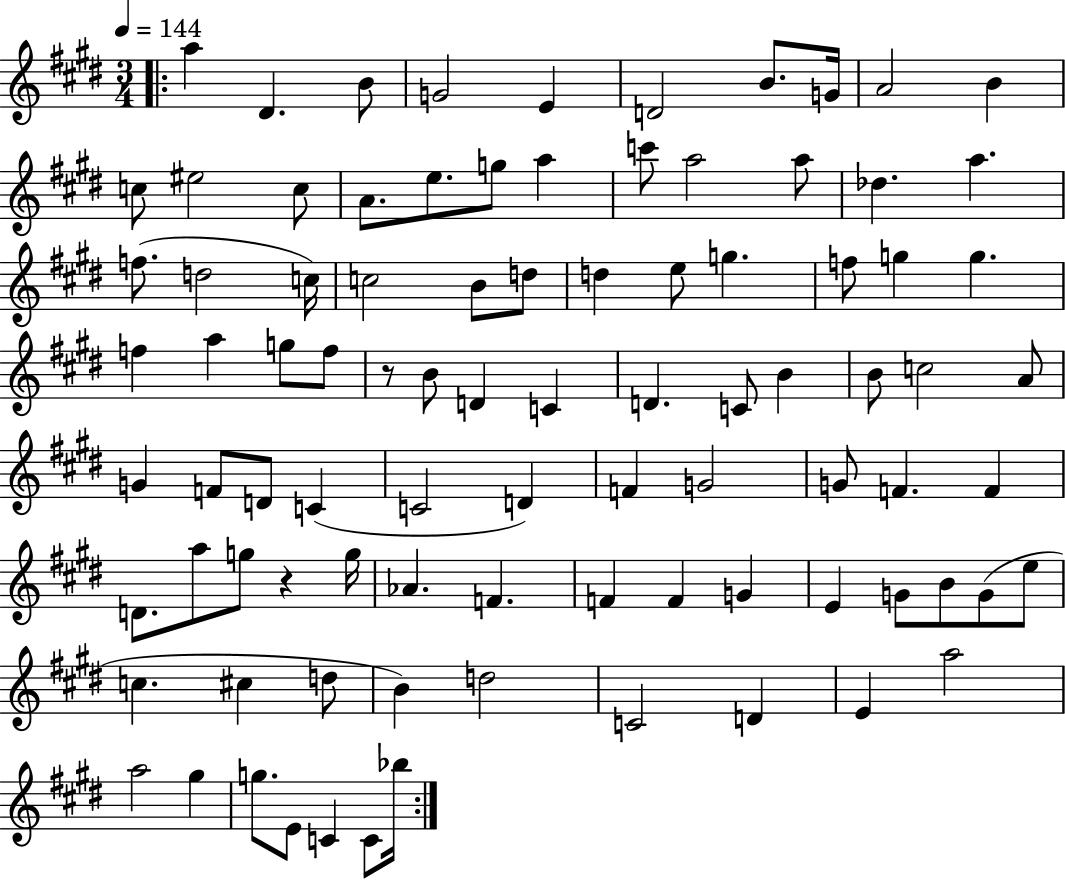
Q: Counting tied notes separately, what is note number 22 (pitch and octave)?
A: A5